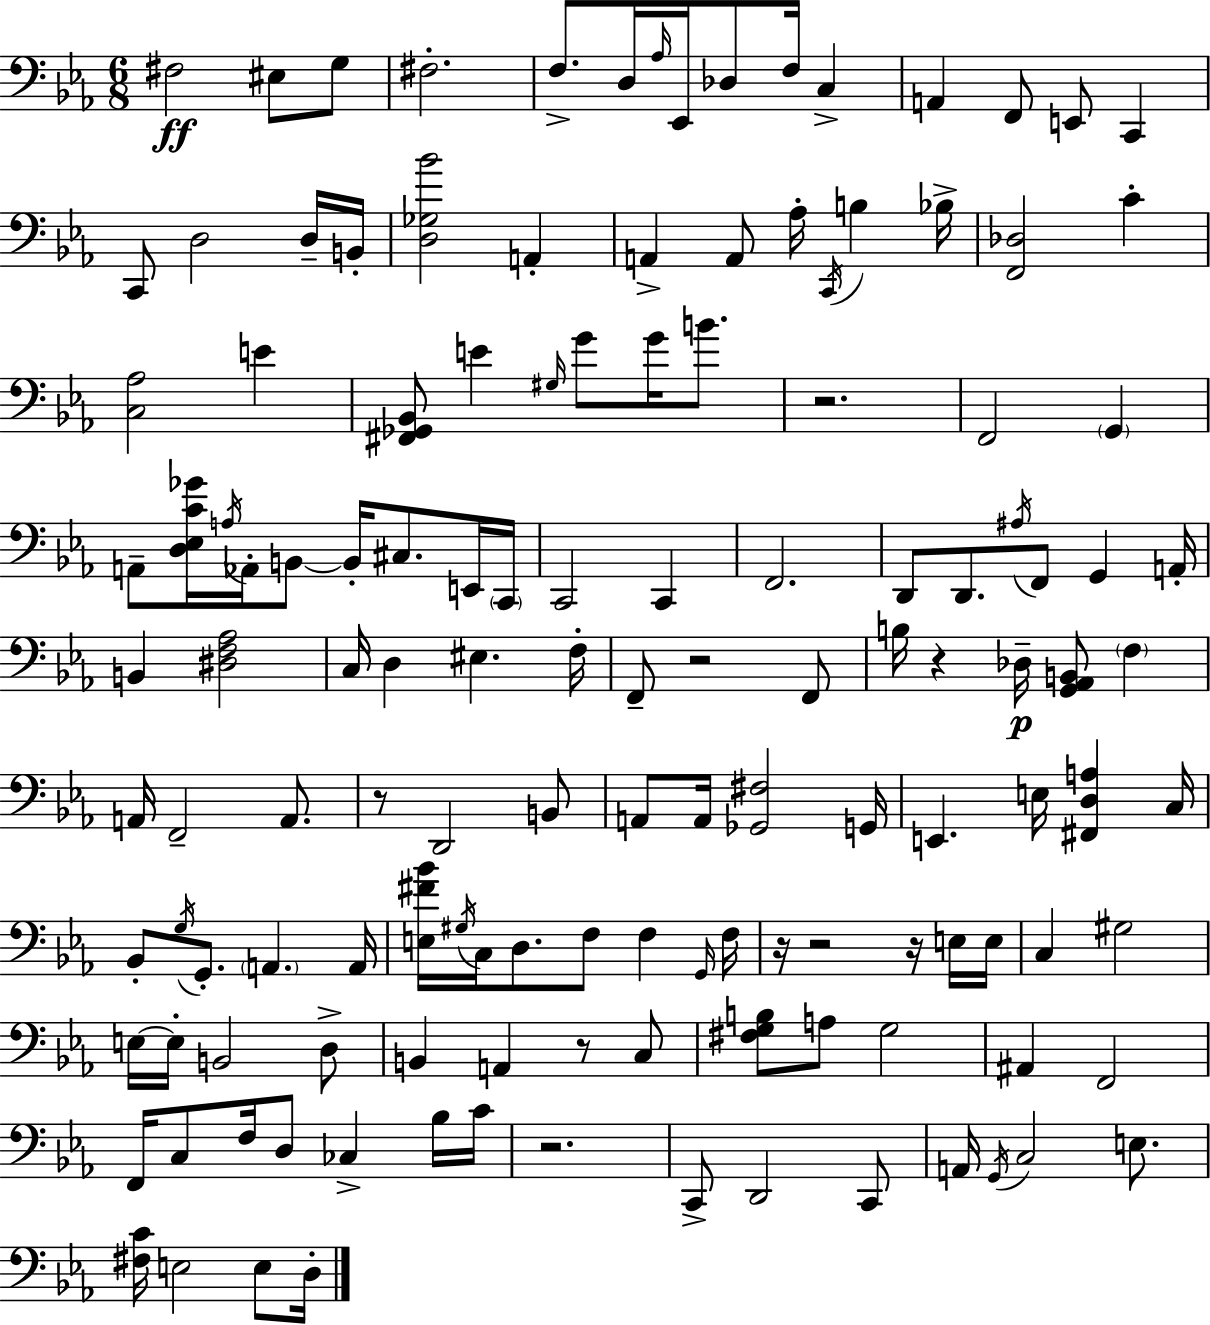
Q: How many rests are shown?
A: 9